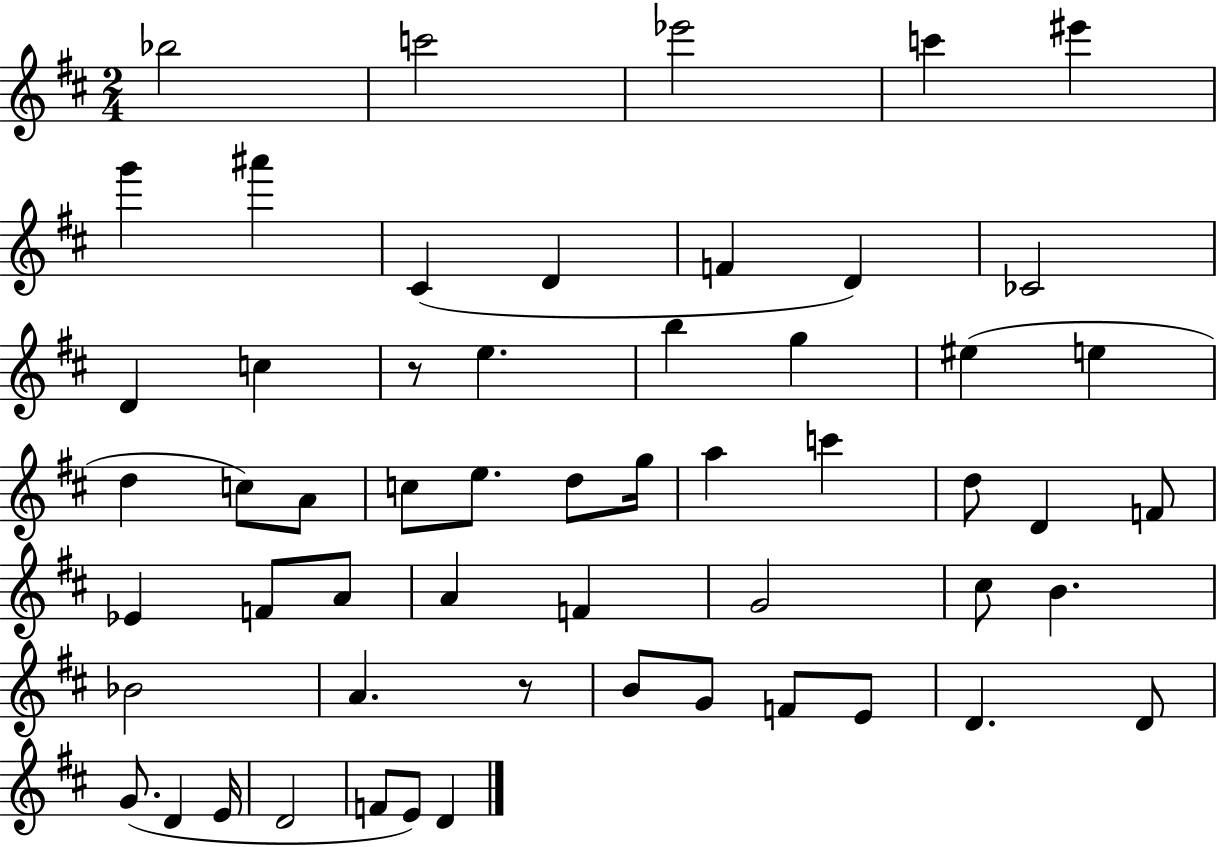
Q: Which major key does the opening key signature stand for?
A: D major